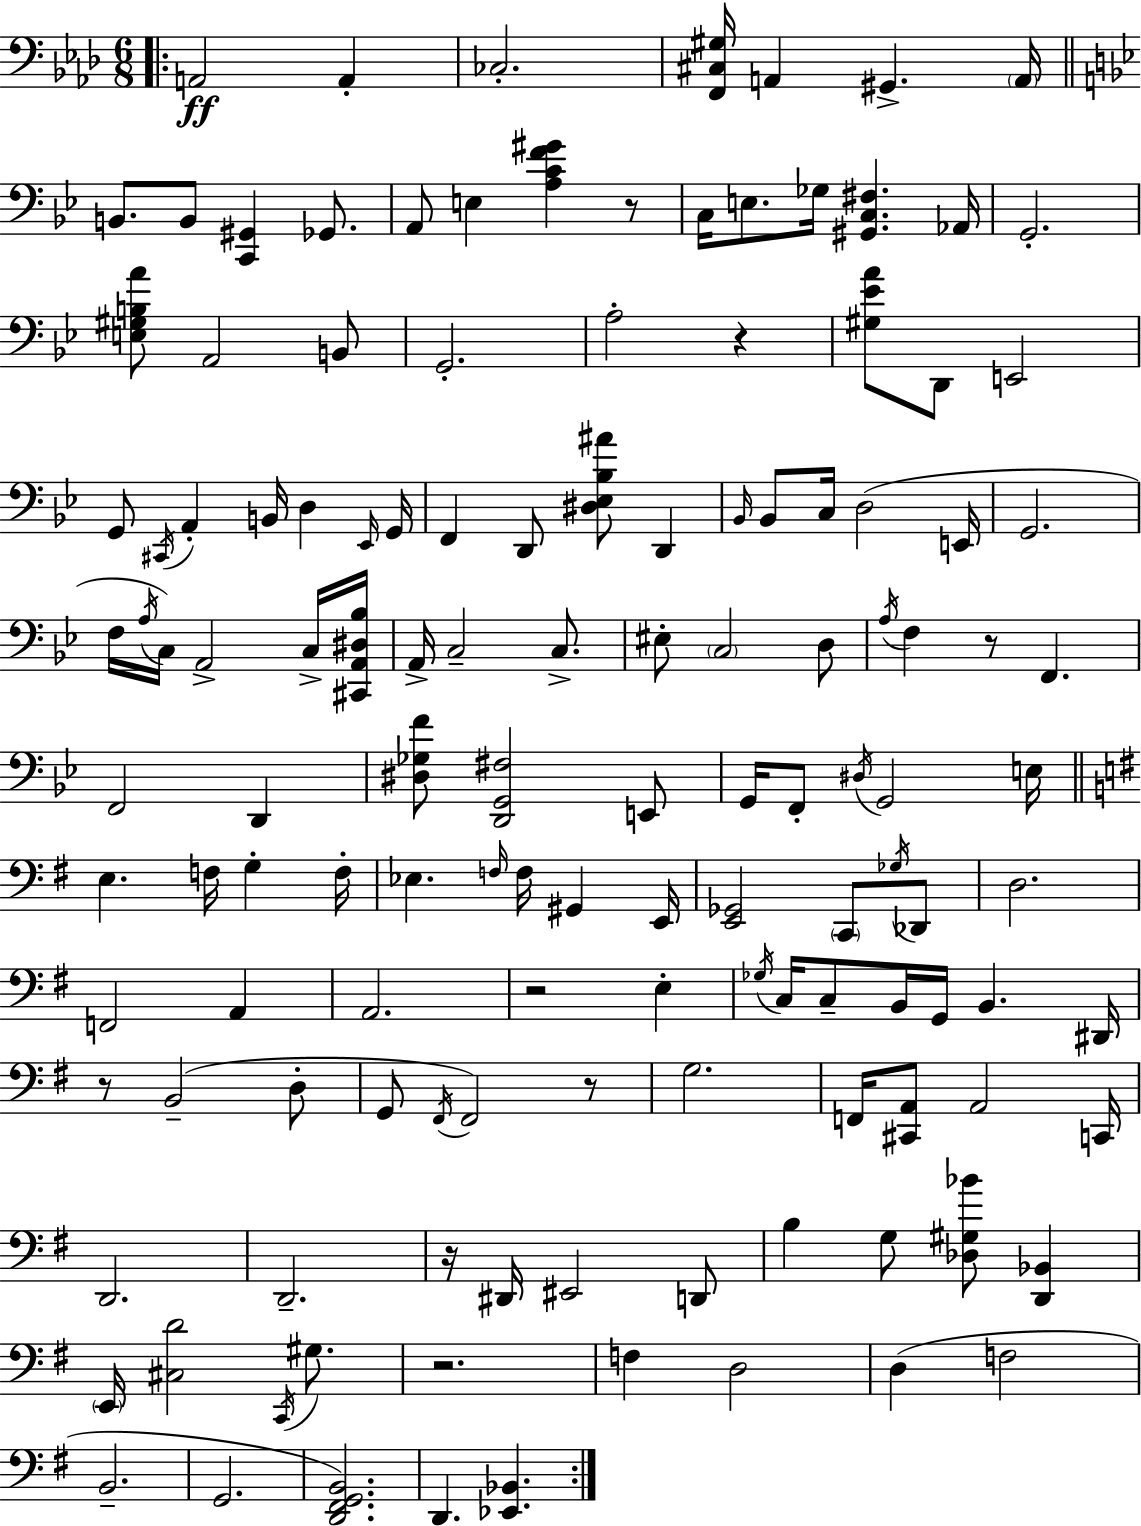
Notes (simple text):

A2/h A2/q Cb3/h. [F2,C#3,G#3]/s A2/q G#2/q. A2/s B2/e. B2/e [C2,G#2]/q Gb2/e. A2/e E3/q [A3,C4,F4,G#4]/q R/e C3/s E3/e. Gb3/s [G#2,C3,F#3]/q. Ab2/s G2/h. [E3,G#3,B3,A4]/e A2/h B2/e G2/h. A3/h R/q [G#3,Eb4,A4]/e D2/e E2/h G2/e {C#2/s} A2/q B2/s D3/q {Eb2/s} G2/s F2/q D2/e [D#3,Eb3,Bb3,A#4]/e D2/q {Bb2/s} Bb2/e C3/s D3/h E2/s G2/h. F3/s {A3/s} C3/s A2/h C3/s [C#2,A2,D#3,Bb3]/s A2/s C3/h C3/e. E#3/e C3/h D3/e {A3/s} F3/q R/e F2/q. F2/h D2/q [D#3,Gb3,F4]/e [D2,G2,F#3]/h E2/e G2/s F2/e {D#3/s} G2/h E3/s E3/q. F3/s G3/q F3/s Eb3/q. {F3/s} F3/s G#2/q E2/s [E2,Gb2]/h C2/e {Gb3/s} Db2/e D3/h. F2/h A2/q A2/h. R/h E3/q {Gb3/s} C3/s C3/e B2/s G2/s B2/q. D#2/s R/e B2/h D3/e G2/e {F#2/s} F#2/h R/e G3/h. F2/s [C#2,A2]/e A2/h C2/s D2/h. D2/h. R/s D#2/s E#2/h D2/e B3/q G3/e [Db3,G#3,Bb4]/e [D2,Bb2]/q E2/s [C#3,D4]/h {C2/s} G#3/e. R/h. F3/q D3/h D3/q F3/h B2/h. G2/h. [D2,F#2,G2,B2]/h. D2/q. [Eb2,Bb2]/q.